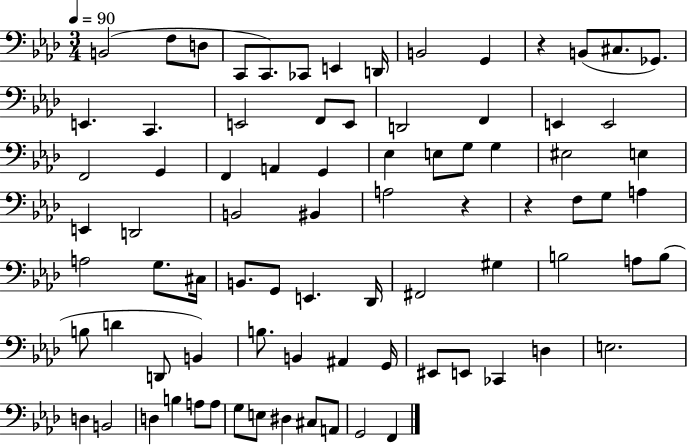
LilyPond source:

{
  \clef bass
  \numericTimeSignature
  \time 3/4
  \key aes \major
  \tempo 4 = 90
  b,2( f8 d8 | c,8 c,8.) ces,8 e,4 d,16 | b,2 g,4 | r4 b,8( cis8. ges,8.) | \break e,4. c,4. | e,2 f,8 e,8 | d,2 f,4 | e,4 e,2 | \break f,2 g,4 | f,4 a,4 g,4 | ees4 e8 g8 g4 | eis2 e4 | \break e,4 d,2 | b,2 bis,4 | a2 r4 | r4 f8 g8 a4 | \break a2 g8. cis16 | b,8. g,8 e,4. des,16 | fis,2 gis4 | b2 a8 b8( | \break b8 d'4 d,8 b,4) | b8. b,4 ais,4 g,16 | eis,8 e,8 ces,4 d4 | e2. | \break d4 b,2 | d4 b4 a8 a8 | g8 e8 dis4 cis8 a,8 | g,2 f,4 | \break \bar "|."
}